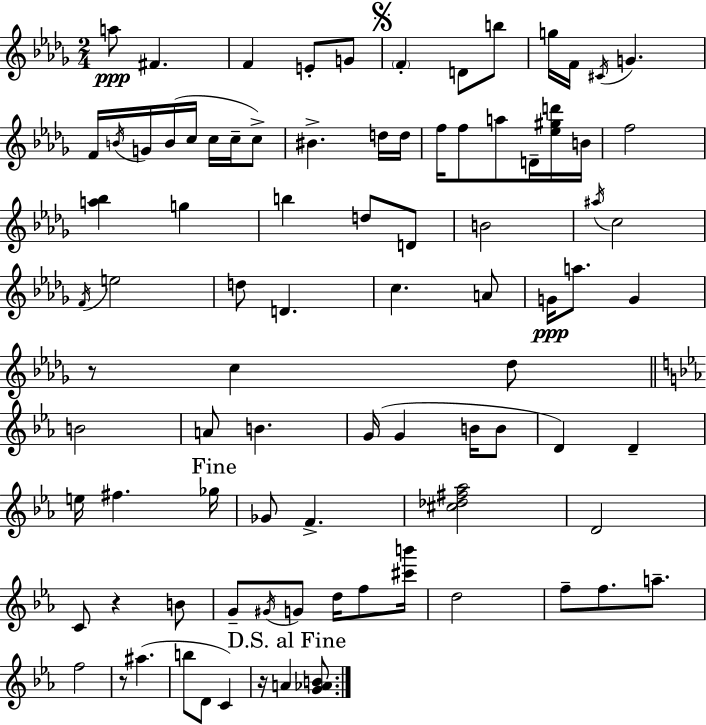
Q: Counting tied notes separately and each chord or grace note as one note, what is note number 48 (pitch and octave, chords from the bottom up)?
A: C5